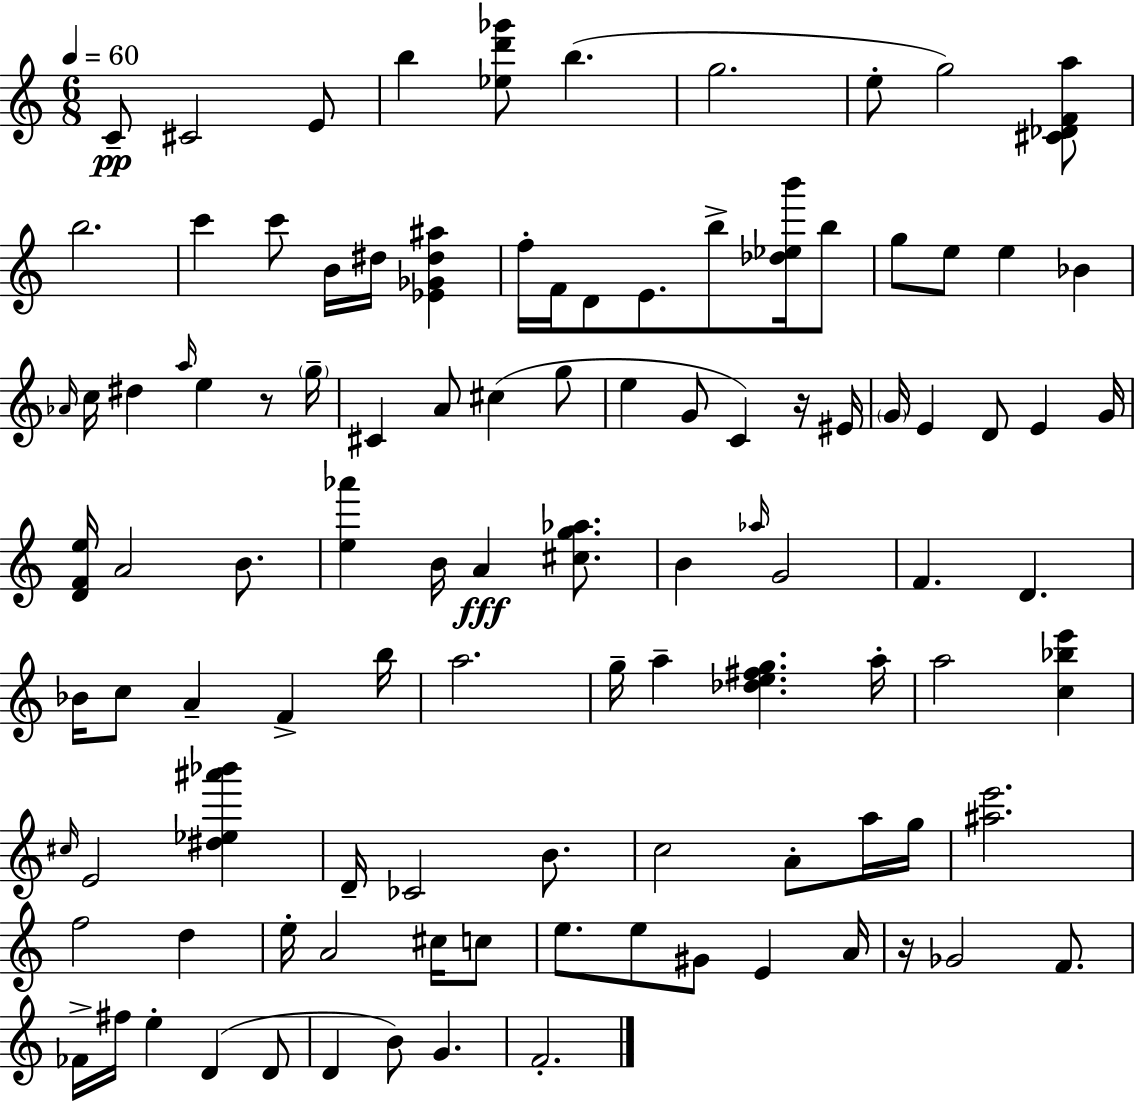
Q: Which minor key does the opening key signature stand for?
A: A minor